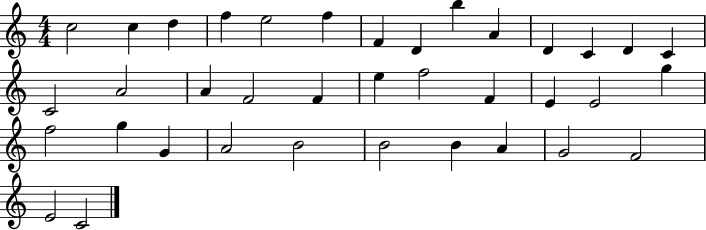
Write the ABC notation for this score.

X:1
T:
M:4/4
L:1/8
K:C
c4 c2 d2 | f2 e4 f2 | F2 D2 b2 A2 | D2 C2 D2 C2 |
C4 A4 | A2 F4 F2 | e2 f4 F2 | E2 E4 g2 |
f4 g2 G2 | A4 B4 | B4 B2 A2 | G4 F4 |
E4 C4 |]